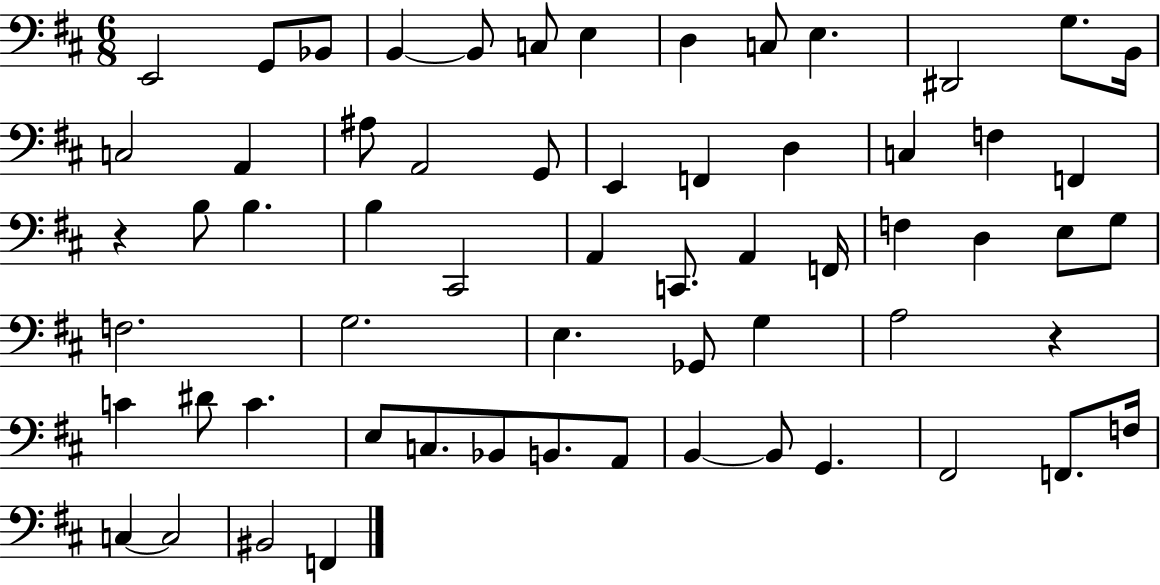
X:1
T:
M:6/8
L:1/8
K:D clef=bass
E,,4 G,, _B,, | B,,2- B,, =C, E,2 | D,2 =C, E,3 | ^D,,4 G,3/2 B,,/2 |
=C,4 A,,2 | ^A, =A,,4 G,, | E,,2 =F,,2 D,2 | =C,2 =F,2 =F,,2 |
z2 B, B,3 | B,2 C,,4 | A,,2 =C,,3/2 A,,2 =F,,/2 | =F,2 D,2 E, G, |
=F,6 | G,6 | E,3 _G,, =G,2 | A,4 z2 |
=C2 ^D =C3 | E, =C,3/2 _B,, =B,,3/2 A,, | B,,2- B,, G,,3 | F,,4 =F,,3/2 =F,/2 |
=C,2- =C,4 | ^B,,4 =F,,2 |]